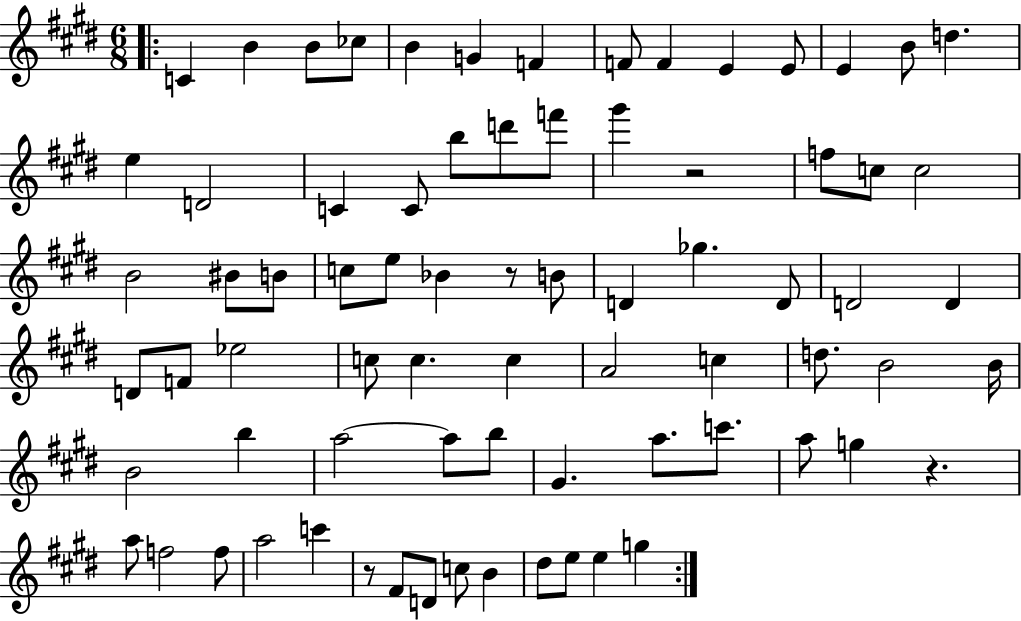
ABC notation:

X:1
T:
M:6/8
L:1/8
K:E
|: =C2 B2 B _c | B2 =G2 =F2 | =F =F2 E2 E | E2 B =d3 |
e2 =D4 | =C2 =C b =d' =f' | g'2 z4 | =f =c =c4 |
B4 ^B =B | =c e _B2 z =B | =D2 _g3 =D | =D4 =D2 |
=D =F _e4 | =c =c3 =c2 | A4 =c2 | =d3/2 B4 B/2 |
B4 b2 | a4- a b | G3 a3/2 =c'3/2 | a =g2 z3 |
a =f4 =f | a4 =c'2 | z F =D =c B2 | d e e2 =g2 :|